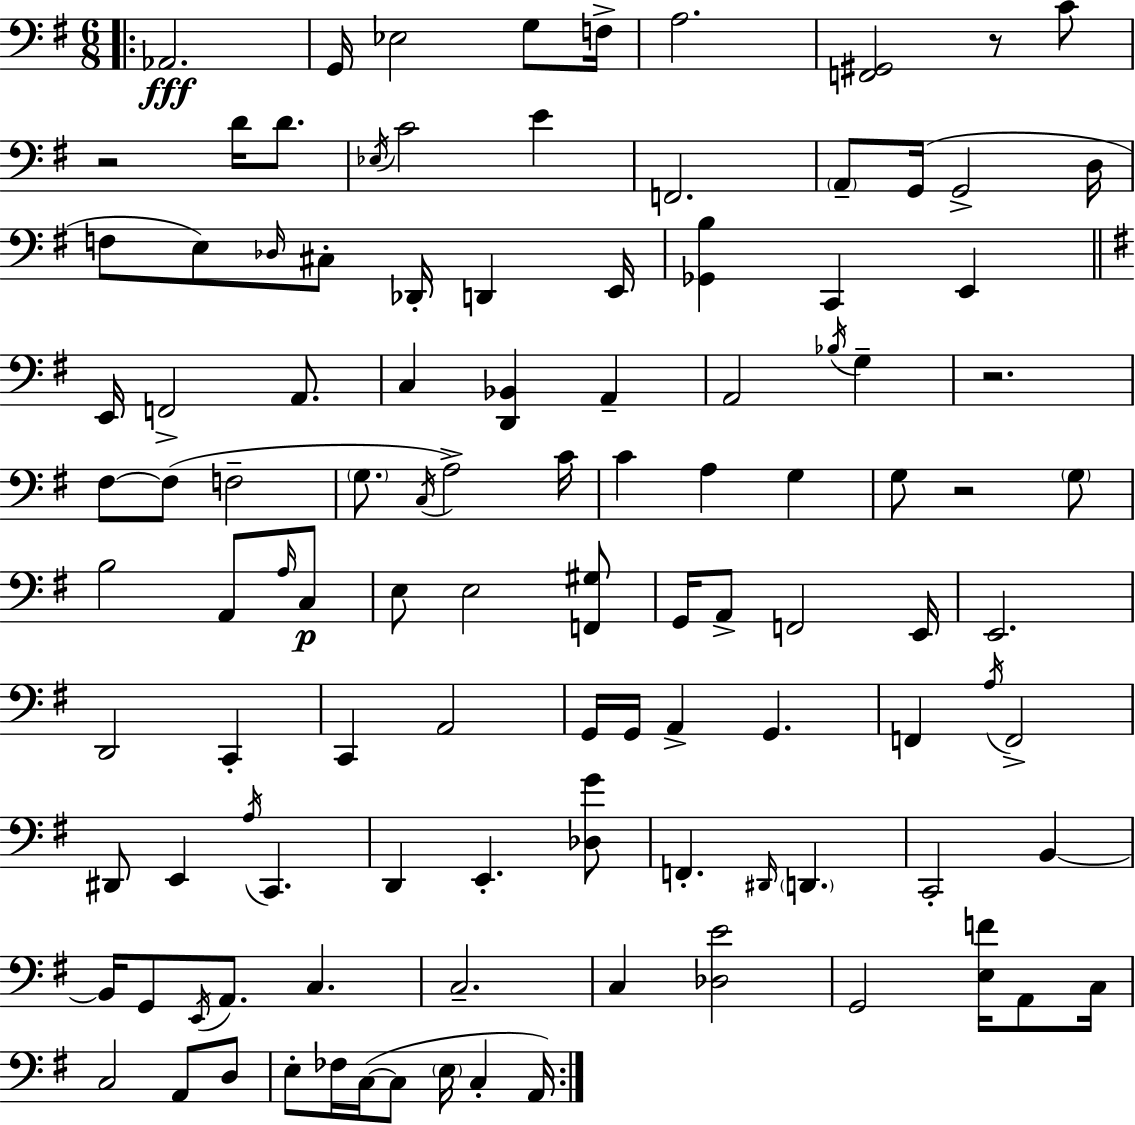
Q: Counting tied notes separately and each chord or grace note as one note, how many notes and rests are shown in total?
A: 110